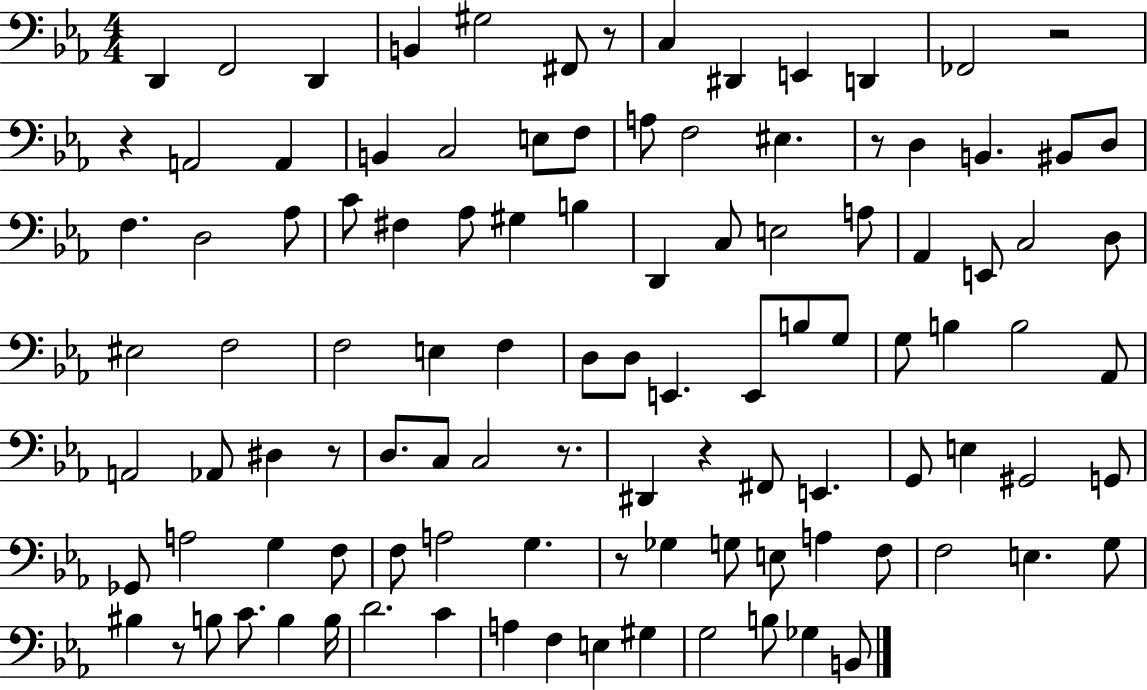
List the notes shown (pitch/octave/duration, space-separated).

D2/q F2/h D2/q B2/q G#3/h F#2/e R/e C3/q D#2/q E2/q D2/q Fb2/h R/h R/q A2/h A2/q B2/q C3/h E3/e F3/e A3/e F3/h E#3/q. R/e D3/q B2/q. B#2/e D3/e F3/q. D3/h Ab3/e C4/e F#3/q Ab3/e G#3/q B3/q D2/q C3/e E3/h A3/e Ab2/q E2/e C3/h D3/e E#3/h F3/h F3/h E3/q F3/q D3/e D3/e E2/q. E2/e B3/e G3/e G3/e B3/q B3/h Ab2/e A2/h Ab2/e D#3/q R/e D3/e. C3/e C3/h R/e. D#2/q R/q F#2/e E2/q. G2/e E3/q G#2/h G2/e Gb2/e A3/h G3/q F3/e F3/e A3/h G3/q. R/e Gb3/q G3/e E3/e A3/q F3/e F3/h E3/q. G3/e B#3/q R/e B3/e C4/e. B3/q B3/s D4/h. C4/q A3/q F3/q E3/q G#3/q G3/h B3/e Gb3/q B2/e